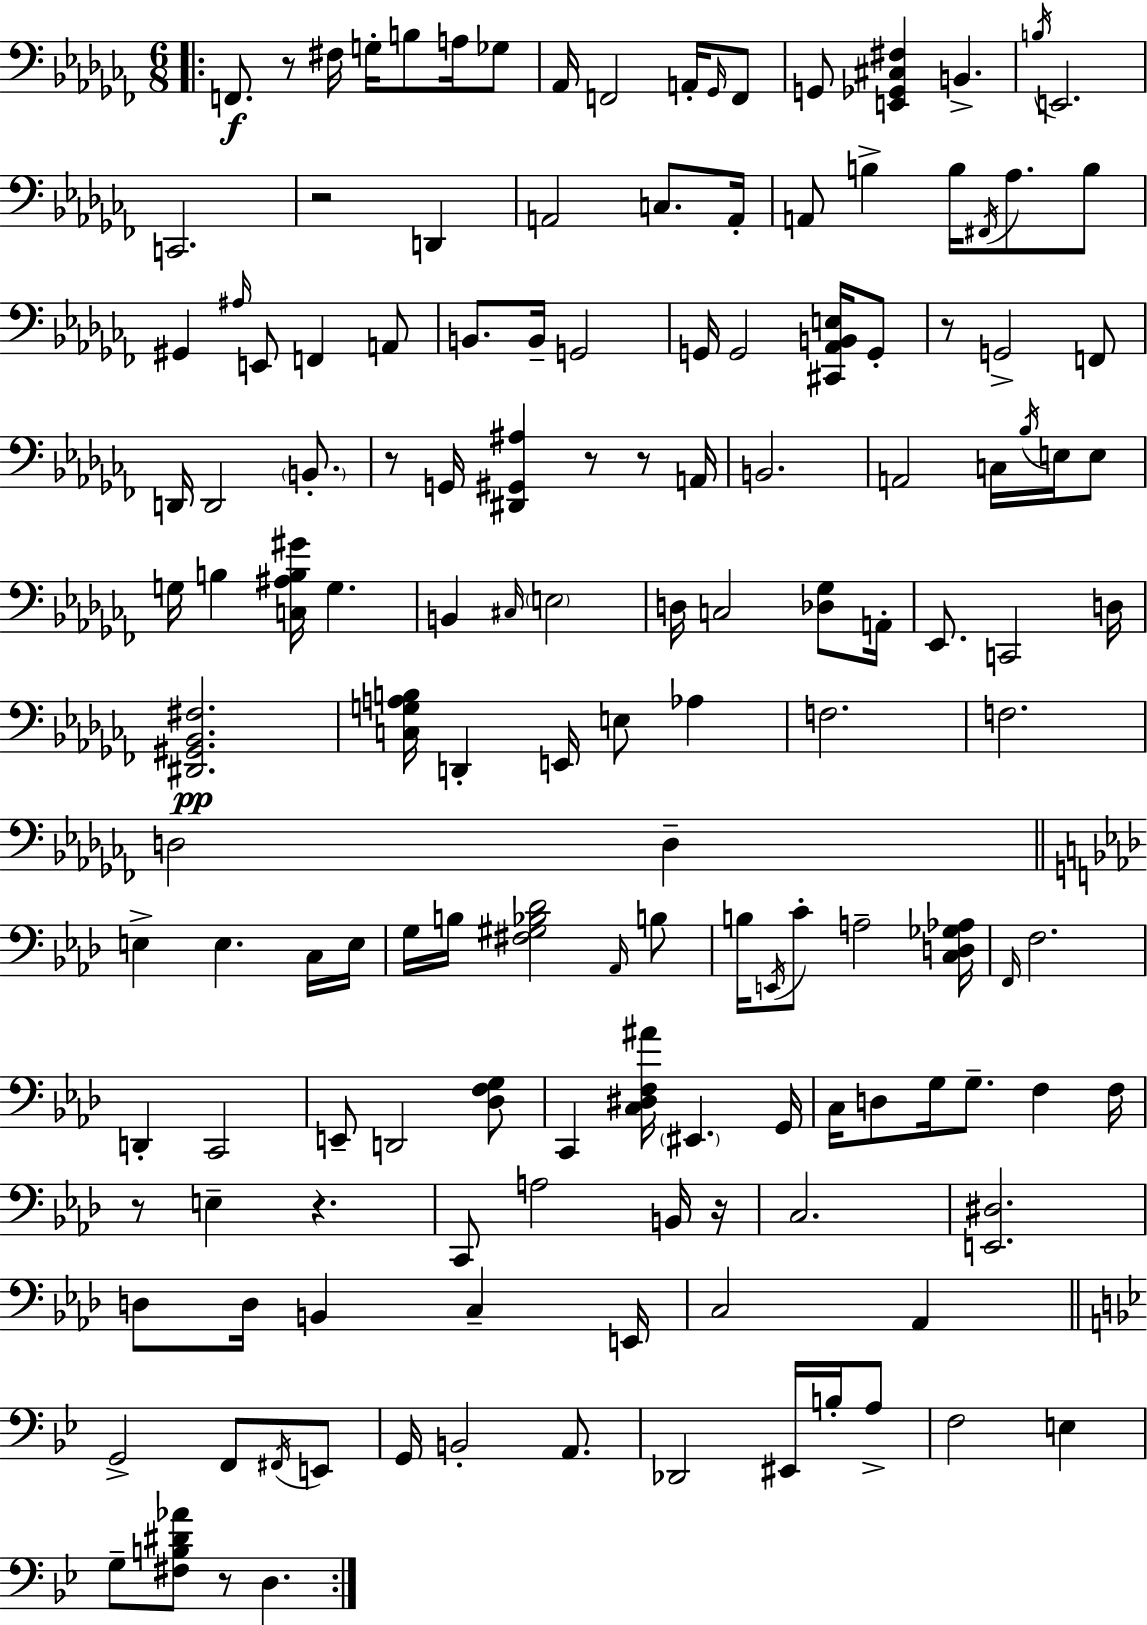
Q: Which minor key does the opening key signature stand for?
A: Ab minor